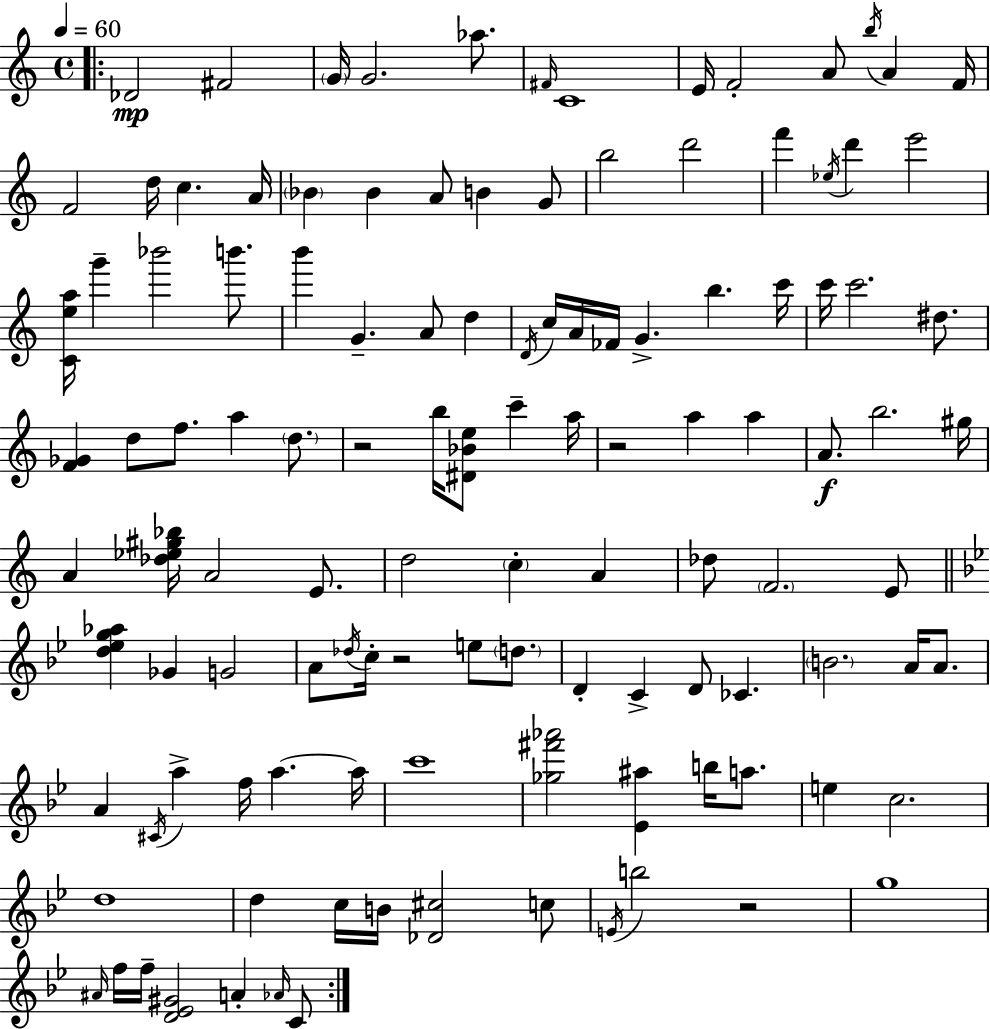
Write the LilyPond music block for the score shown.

{
  \clef treble
  \time 4/4
  \defaultTimeSignature
  \key c \major
  \tempo 4 = 60
  \repeat volta 2 { \bar ".|:" des'2\mp fis'2 | \parenthesize g'16 g'2. aes''8. | \grace { fis'16 } c'1 | e'16 f'2-. a'8 \acciaccatura { b''16 } a'4 f'16 | \break f'2 d''16 c''4. a'16 | \parenthesize bes'4 bes'4 a'8 b'4 g'8 | b''2 d'''2 | f'''4 \acciaccatura { ees''16 } d'''4 e'''2 | \break <c' e'' a''>16 g'''4-- bes'''2 b'''8. | b'''4 g'4.-- a'8 d''4 | \acciaccatura { d'16 } c''16 a'16 fes'16 g'4.-> b''4. c'''16 | c'''16 c'''2. dis''8. | \break <f' ges'>4 d''8 f''8. a''4 \parenthesize d''8. | r2 b''16 <dis' bes' e''>8 c'''4-- a''16 | r2 a''4 a''4 | a'8.\f b''2. gis''16 | \break a'4 <des'' ees'' gis'' bes''>16 a'2 e'8. | d''2 \parenthesize c''4-. a'4 | des''8 \parenthesize f'2. e'8 | \bar "||" \break \key g \minor <d'' ees'' g'' aes''>4 ges'4 g'2 | a'8 \acciaccatura { des''16 } c''16-. r2 e''8 \parenthesize d''8. | d'4-. c'4-> d'8 ces'4. | \parenthesize b'2. a'16 a'8. | \break a'4 \acciaccatura { cis'16 } a''4-> f''16 a''4.~ a''16 | c'''1 | <ges'' fis''' aes'''>2 <ees' ais''>4 b''16 a''8. | e''4 c''2. | \break d''1 | d''4 c''16 b'16 <des' cis''>2 c''8 | \acciaccatura { e'16 } b''2 r2 | g''1 | \break \grace { ais'16 } f''16 f''16-- <d' ees' gis'>2 a'4-. \grace { aes'16 } c'8 | }
}